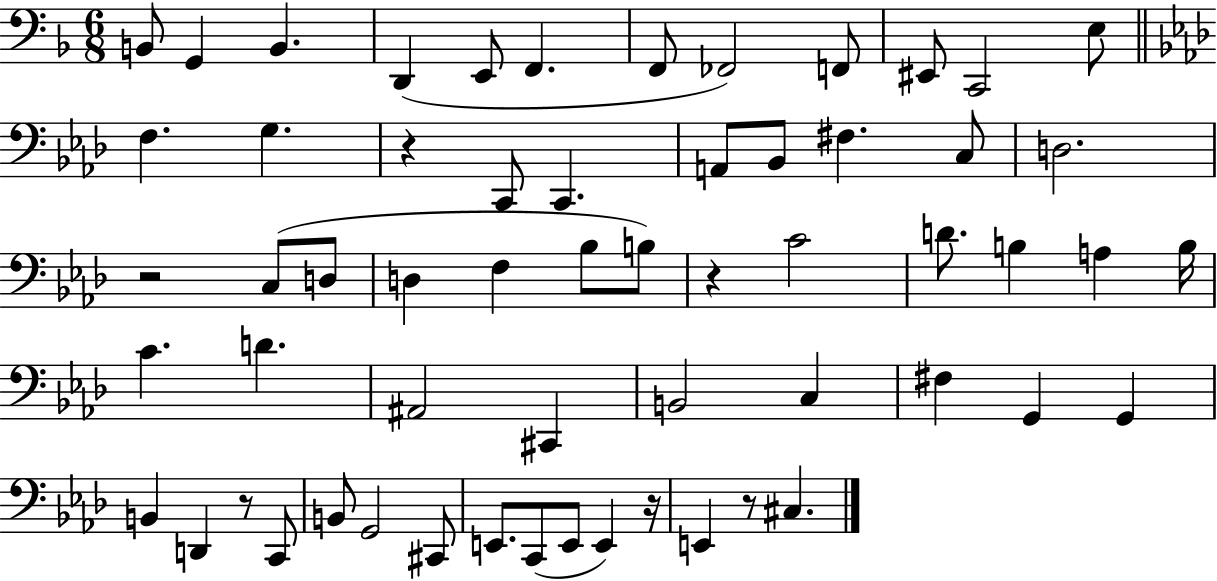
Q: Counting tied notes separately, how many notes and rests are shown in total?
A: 59